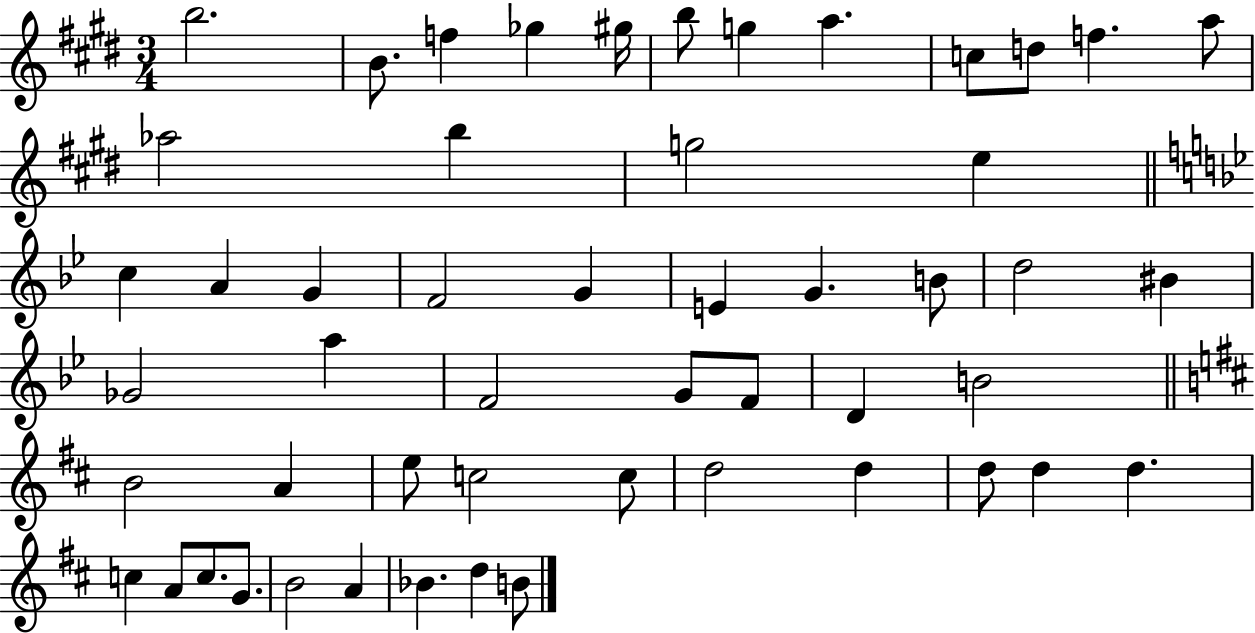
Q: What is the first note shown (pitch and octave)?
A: B5